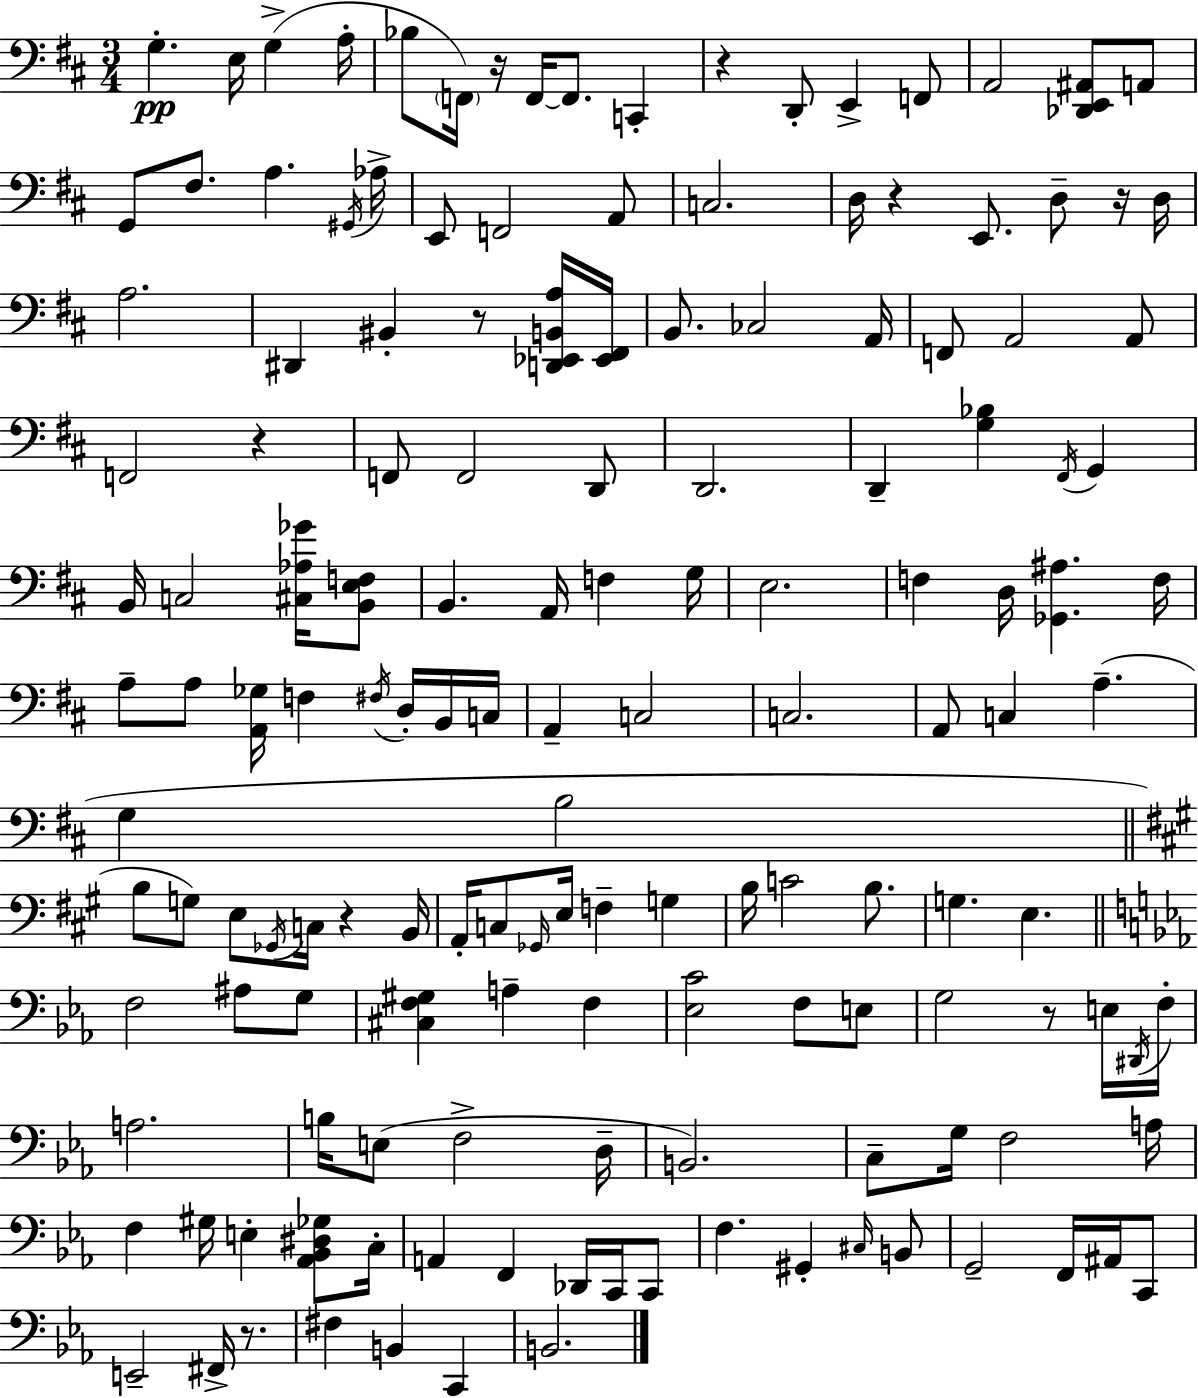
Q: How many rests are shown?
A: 9